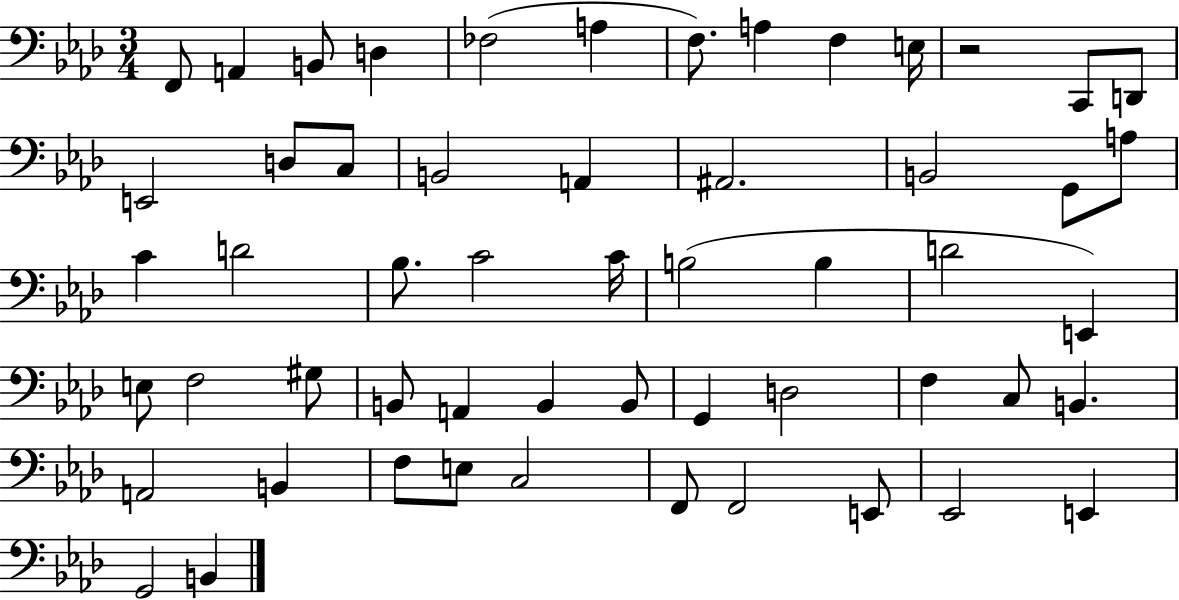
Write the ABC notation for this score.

X:1
T:
M:3/4
L:1/8
K:Ab clef=bass
F,, =A,,2 =B,, =D,2 | (_F,4 =A,2 | F,3/2) =A,2 F,2 =E,/2 | z4 C,, =D,, |
=E,,4 =D, C, | =B,,4 =A,,2 | ^A,,6 | =B,,4 G,, =A, |
C2 =D4 | B,3/2 C4 C/2 | (=B,4 =B,2 | =D4 =E,,2) |
=E, F,4 ^G, | =B,, =A,,2 =B,,2 =B,, | G,,2 =D,4 | F,2 C, =B,,3 |
=A,,4 =B,,2 | F, =E, C,4 | F,, F,,4 =E,, | E,,4 =E,,2 |
G,,4 =B,,2 |]